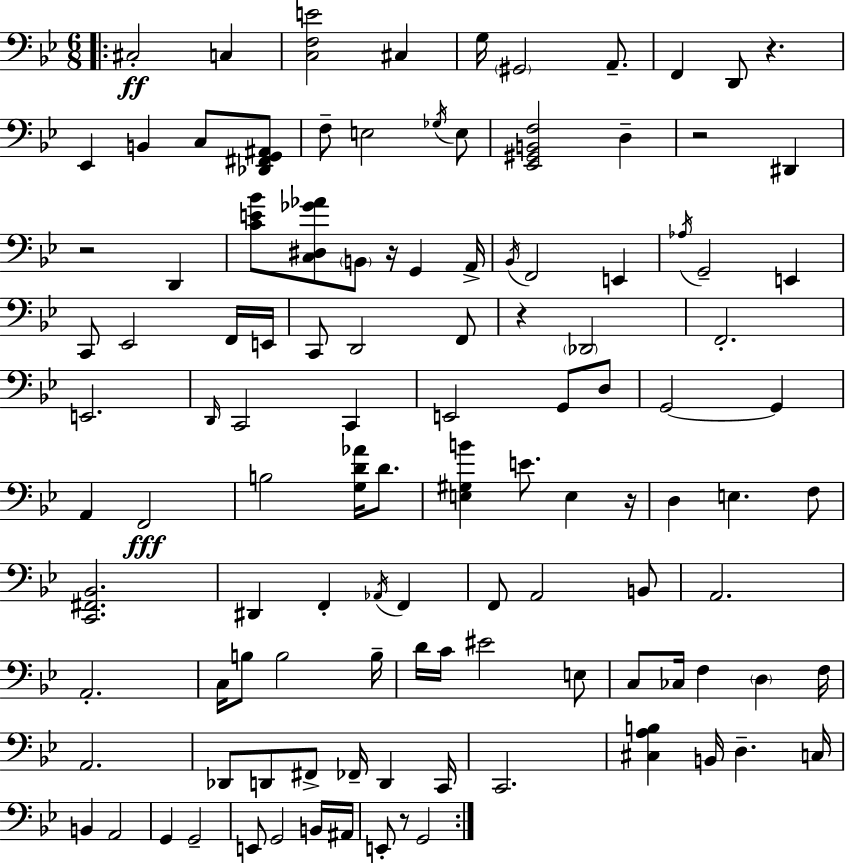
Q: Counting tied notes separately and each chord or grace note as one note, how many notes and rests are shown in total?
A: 113